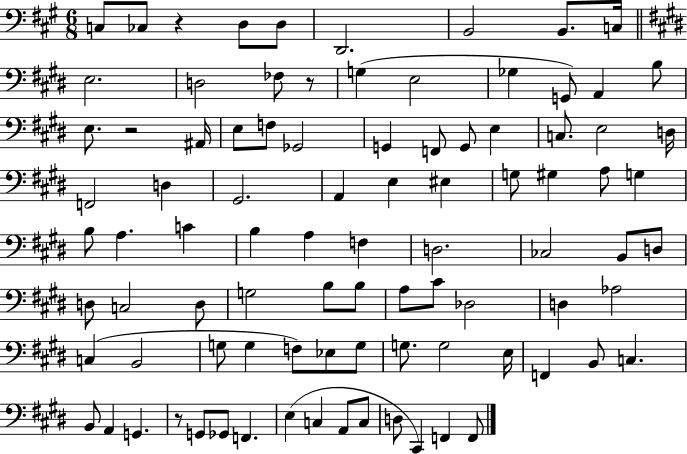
X:1
T:
M:6/8
L:1/8
K:A clef=bass
=C, _C, z2 D, D, | D,,6 | B,,4 B,,3/2 =C,/2 ||
K:E clef=bass
E,6 | =D,4 _F, z | (=G,2 E,4 | _G,2 =G,,) A,,2 B, |
E,3/2 z4 ^A,,/2 | E, =F, _G,,4 | =G,,2 =F,, =G,, E,2 | =C,3/2 E,4 =D,/2 |
=F,,4 =D,2 | G,,6 | A,,2 E,2 ^E,2 | =G, ^G,2 A, =G,2 |
B, A,3 =C2 | B,2 A,2 =F,2 | =D,6 | _C,4 B,, =D, |
=D, =C,4 =D, | =G,4 B, B, | A, C _D,4 | =D,2 _A,4 |
(=C,2 B,,4 | =G, =G,2 =F,) _E, =G, | =G,3/2 =G,4 E,/2 | =F,,2 B,, =C,3 |
B,, A,,2 =G,,3 | z =G,, _G,, =F,,3 | (E,2 =C,2 A,, =C, | =D, C,,2) =F,,2 =F,, |]